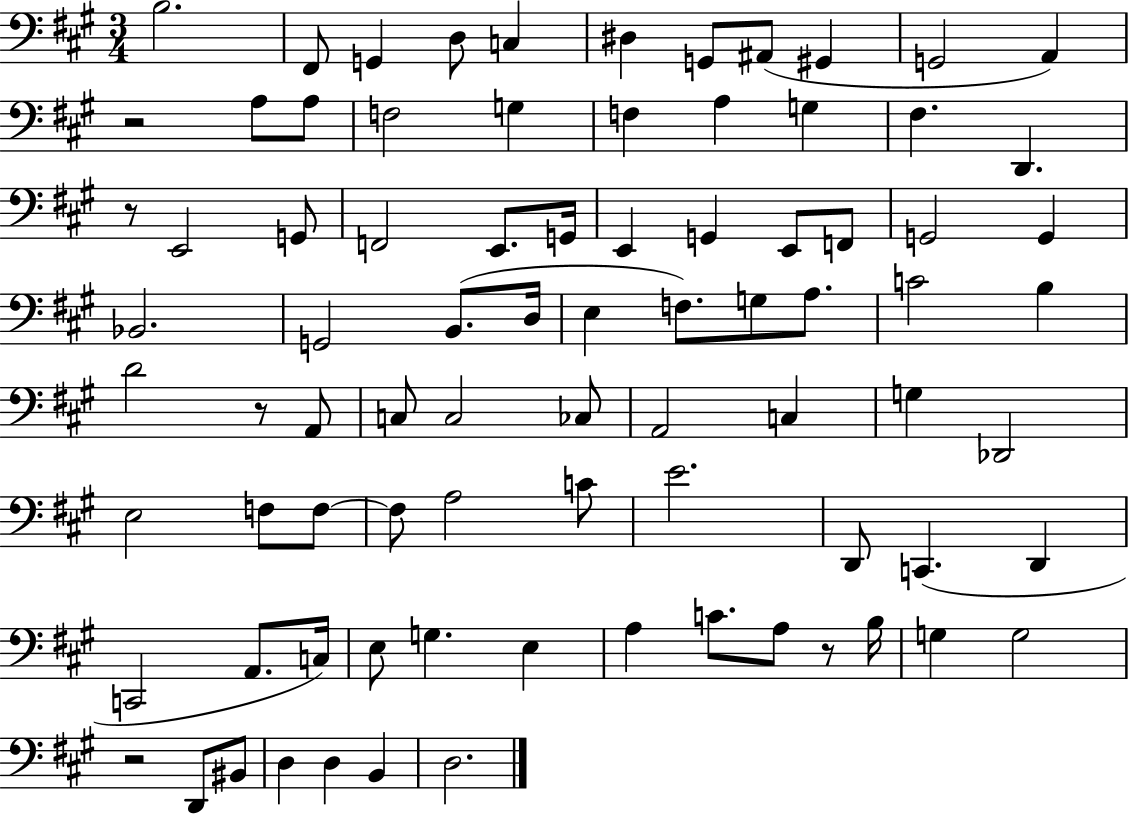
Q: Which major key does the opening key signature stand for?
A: A major